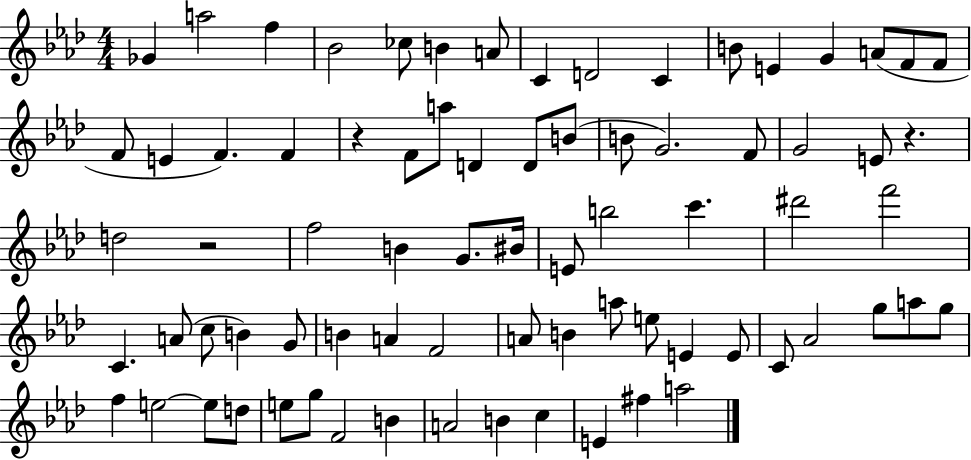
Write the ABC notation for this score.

X:1
T:
M:4/4
L:1/8
K:Ab
_G2 =a4 f2 | B4 _c =B2 =A | C2 =D4 C2 | =B =E2 G2 (=A F F |
F =E2 F3) F2 | z2 F =a =D2 =D (=B | =B G6) F | G4 =E z3 |
=d4 z4 | f4 =B2 G3/2 ^B/2 | =E =b4 c'3 | ^d'4 f'4 |
C3 (=A c =B2) G | =B2 =A2 F4 | =A =B2 =a =e =E2 =E | C A4 g =a g |
f2 =e4- =e =d | =e g F4 =B2 | =A4 =B2 c2 | =E2 ^f2 =a4 |]